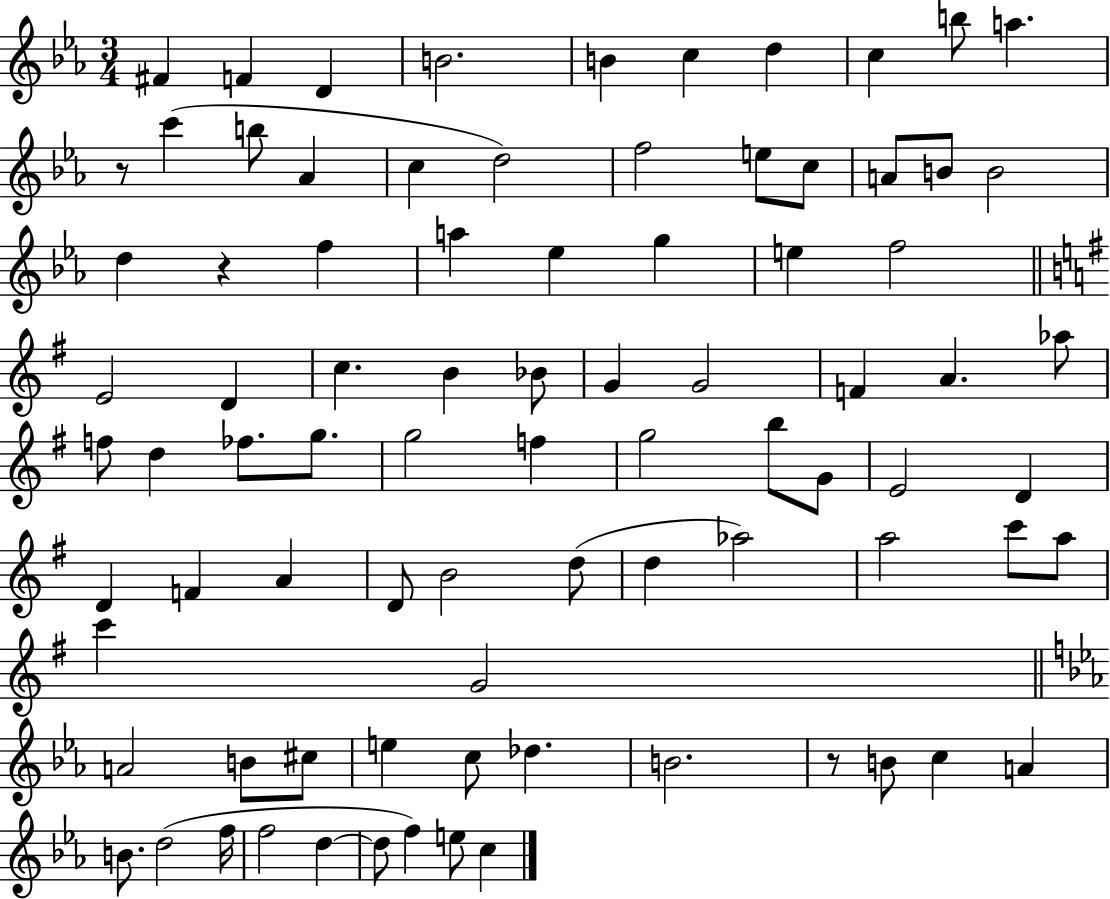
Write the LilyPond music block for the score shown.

{
  \clef treble
  \numericTimeSignature
  \time 3/4
  \key ees \major
  fis'4 f'4 d'4 | b'2. | b'4 c''4 d''4 | c''4 b''8 a''4. | \break r8 c'''4( b''8 aes'4 | c''4 d''2) | f''2 e''8 c''8 | a'8 b'8 b'2 | \break d''4 r4 f''4 | a''4 ees''4 g''4 | e''4 f''2 | \bar "||" \break \key g \major e'2 d'4 | c''4. b'4 bes'8 | g'4 g'2 | f'4 a'4. aes''8 | \break f''8 d''4 fes''8. g''8. | g''2 f''4 | g''2 b''8 g'8 | e'2 d'4 | \break d'4 f'4 a'4 | d'8 b'2 d''8( | d''4 aes''2) | a''2 c'''8 a''8 | \break c'''4 g'2 | \bar "||" \break \key c \minor a'2 b'8 cis''8 | e''4 c''8 des''4. | b'2. | r8 b'8 c''4 a'4 | \break b'8. d''2( f''16 | f''2 d''4~ | d''8 f''4) e''8 c''4 | \bar "|."
}